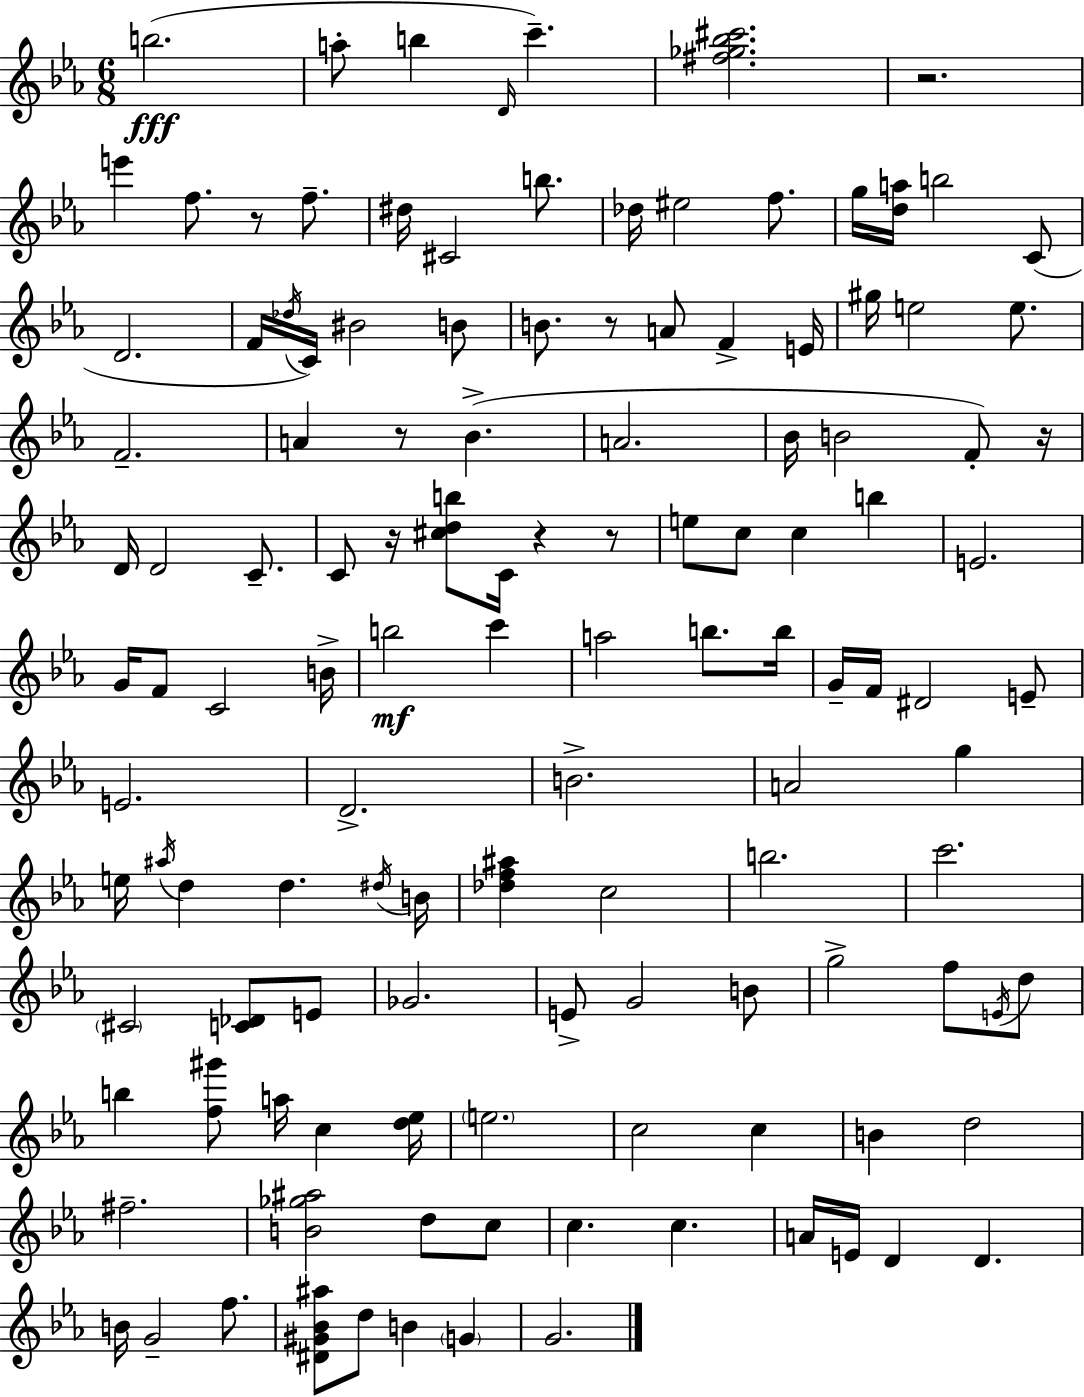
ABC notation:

X:1
T:
M:6/8
L:1/8
K:Cm
(!fff!=b6 | .=a =b2 {D/2} !tenuto!c'3) | [^f_gb^c']6 | z6 |
=e'2 f3/2 z !tenuto!f3/2 | ^d/2 ^C4 =b3/2 | _d/2 ^e4 f3/2 | g/2 [d=a]/2 =b4 (C |
D6 | F/2 {/_d/2} C/2) ^B4 =B | =B3/2 z =A !accent!F2 =E/2 | ^g/2 =e4 =e3/2 |
!tenuto!F6 | =A2 z (!accent!B3 | =A6 | B/2 =B4 .F) z/2 |
D/2 D4 !tenuto!C3/2 | C z/2 [^cd=b] =C/2 z2 z | =e c c2 =b2 | =E6 |
G/2 F C4 !accent!=B/2 | !mf!=b4 c'2 | =a4 =b3/2 =b/2 | !tenuto!G/2 F/2 ^D4 !tenuto!=E |
=E6 | !accent!D6 | !accent!=B6 | =A4 g2 |
=e/2 {/^a/2} d2 d3 {/^d/2} =B/2 | [_df^a]2 c4 | =b6 | c'6 |
^C4 [=C_D] =E | _G6 | !accent!=E G4 =B | !accent!g4 f {/=E/2} d |
=b2 [f^g'] =a/2 c2 [de]/2 | =e6 | c4 c2 | =B2 d4 |
!tenuto!^f6 | [=B_g^a]4 d c | c3 c3 | =A/2 =E/2 D2 D3 |
=B/2 !tenuto!G4 f3/2 | [^D^GB^a] =d =B2 =G2 | G6 |]